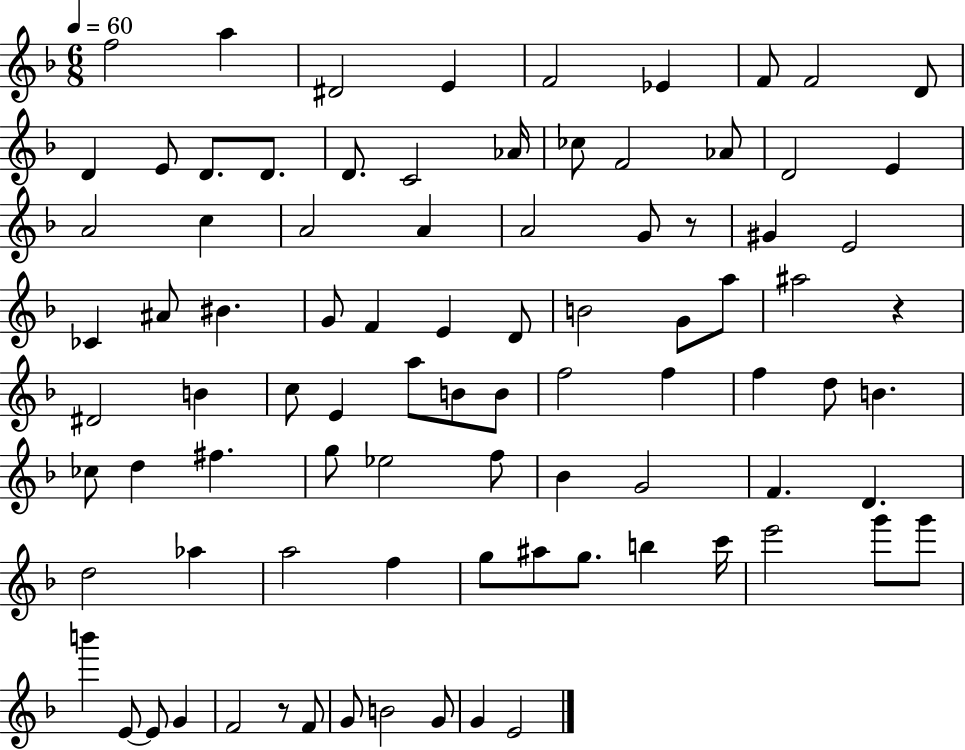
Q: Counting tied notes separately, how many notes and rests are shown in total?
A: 88